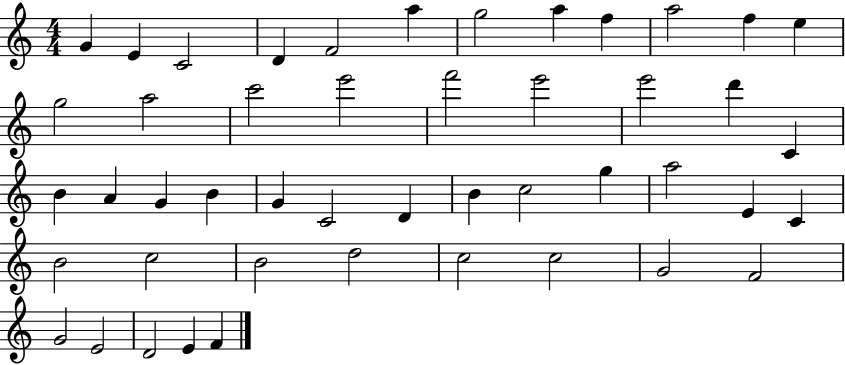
X:1
T:
M:4/4
L:1/8
K:C
G2 E2 C4 | D2 F4 a2 | g4 a2 f2 | a4 f2 e2 |
g4 a4 | c'4 e'4 | f'4 e'4 | e'4 d'2 C2 |
B2 A2 G2 B2 | G2 C4 D2 | B2 c4 g2 | a4 E2 C2 |
B4 c4 | B4 d4 | c4 c4 | G4 F4 |
G4 E4 | D4 E2 F2 |]